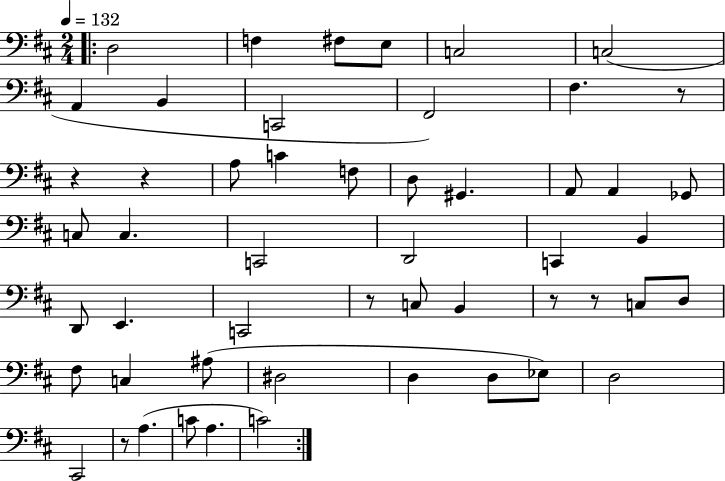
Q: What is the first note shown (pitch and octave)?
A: D3